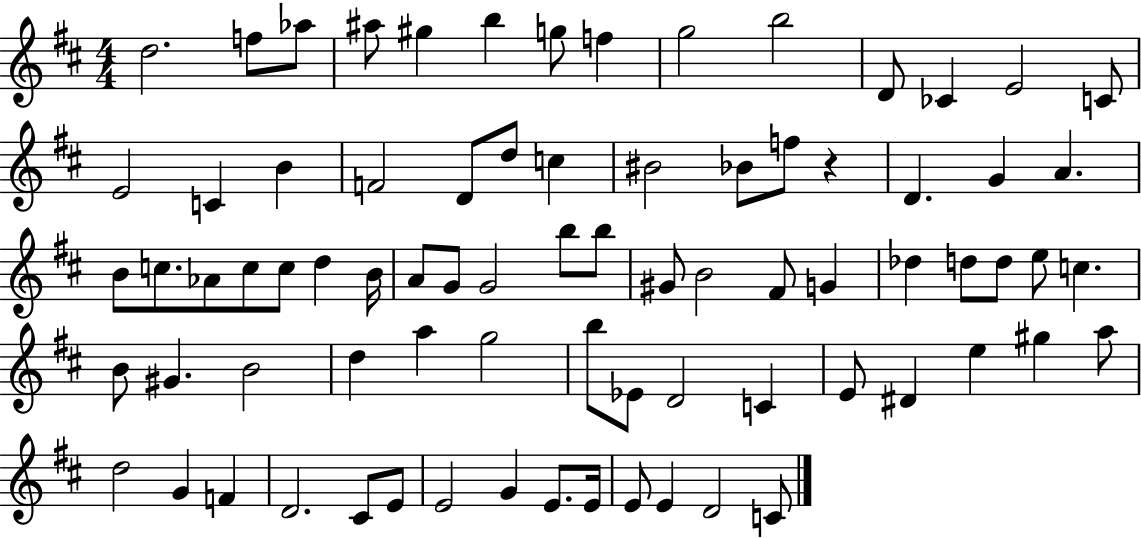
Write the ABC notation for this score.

X:1
T:
M:4/4
L:1/8
K:D
d6 =f _a | ^a ^g2 b2 =g =f2 | g4 b4 | D _C2 E4 =C |
E4 =C2 B2 | =F4 D d =c2 | ^B4 _B =f z2 | D3 G2 A3 |
B =c3/2 _A =c =c d2 B/2 | A G G4 b b | ^G B4 F =G2 | _d2 =d =d e =c3 |
B ^G3 B4 | d2 a2 g4 | b _E D4 =C2 | E ^D2 e2 ^g2 a |
d4 G2 =F2 | D6 C E | E4 G2 E3/2 E/2 | E E2 D4 =C |]